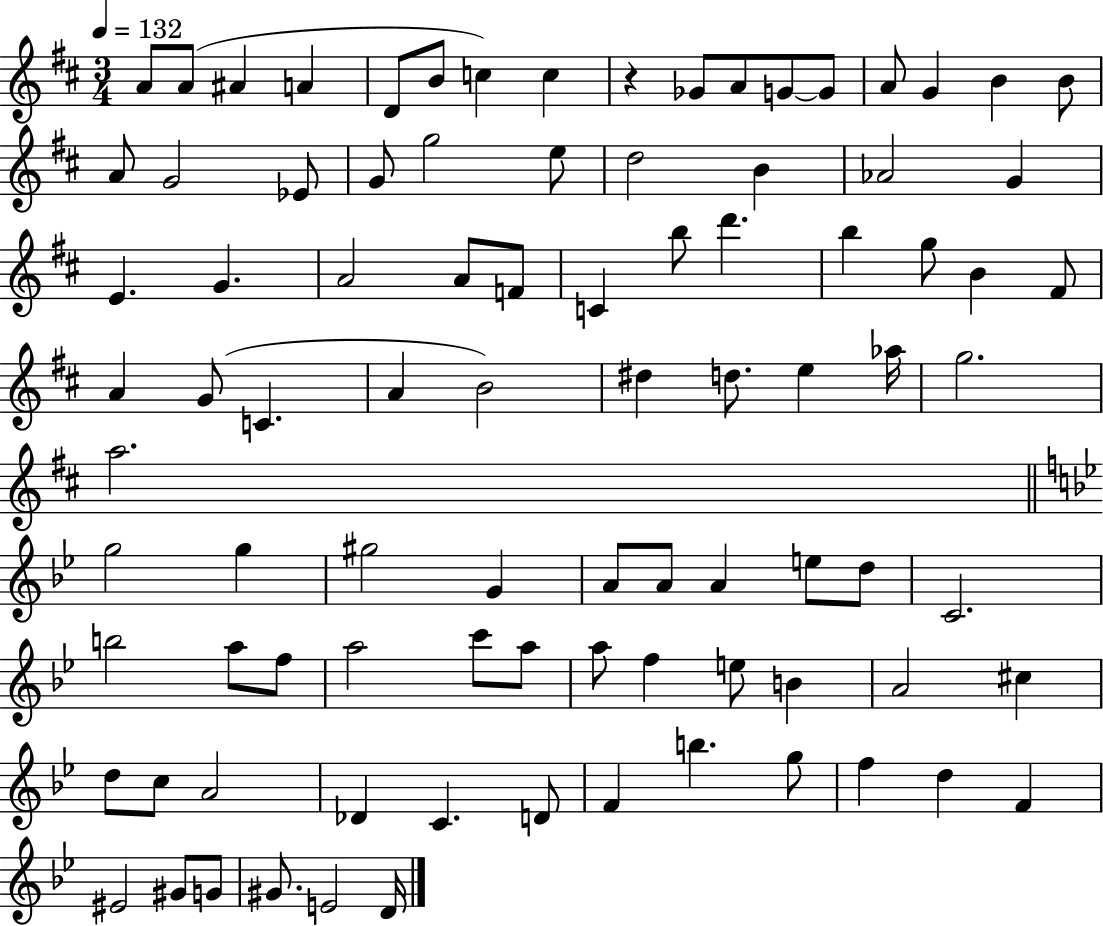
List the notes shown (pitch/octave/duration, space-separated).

A4/e A4/e A#4/q A4/q D4/e B4/e C5/q C5/q R/q Gb4/e A4/e G4/e G4/e A4/e G4/q B4/q B4/e A4/e G4/h Eb4/e G4/e G5/h E5/e D5/h B4/q Ab4/h G4/q E4/q. G4/q. A4/h A4/e F4/e C4/q B5/e D6/q. B5/q G5/e B4/q F#4/e A4/q G4/e C4/q. A4/q B4/h D#5/q D5/e. E5/q Ab5/s G5/h. A5/h. G5/h G5/q G#5/h G4/q A4/e A4/e A4/q E5/e D5/e C4/h. B5/h A5/e F5/e A5/h C6/e A5/e A5/e F5/q E5/e B4/q A4/h C#5/q D5/e C5/e A4/h Db4/q C4/q. D4/e F4/q B5/q. G5/e F5/q D5/q F4/q E#4/h G#4/e G4/e G#4/e. E4/h D4/s